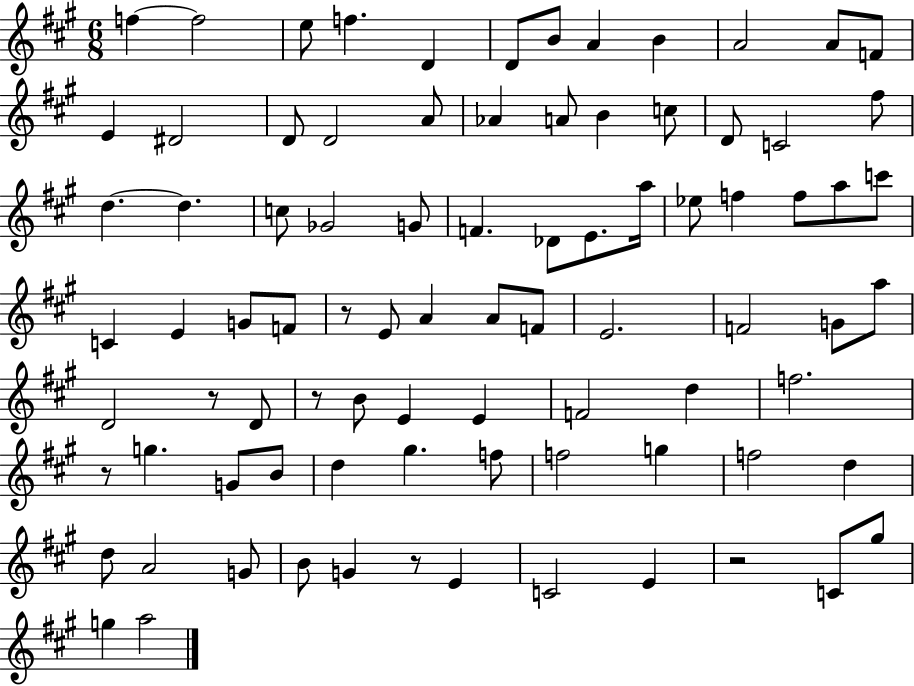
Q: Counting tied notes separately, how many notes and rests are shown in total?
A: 86